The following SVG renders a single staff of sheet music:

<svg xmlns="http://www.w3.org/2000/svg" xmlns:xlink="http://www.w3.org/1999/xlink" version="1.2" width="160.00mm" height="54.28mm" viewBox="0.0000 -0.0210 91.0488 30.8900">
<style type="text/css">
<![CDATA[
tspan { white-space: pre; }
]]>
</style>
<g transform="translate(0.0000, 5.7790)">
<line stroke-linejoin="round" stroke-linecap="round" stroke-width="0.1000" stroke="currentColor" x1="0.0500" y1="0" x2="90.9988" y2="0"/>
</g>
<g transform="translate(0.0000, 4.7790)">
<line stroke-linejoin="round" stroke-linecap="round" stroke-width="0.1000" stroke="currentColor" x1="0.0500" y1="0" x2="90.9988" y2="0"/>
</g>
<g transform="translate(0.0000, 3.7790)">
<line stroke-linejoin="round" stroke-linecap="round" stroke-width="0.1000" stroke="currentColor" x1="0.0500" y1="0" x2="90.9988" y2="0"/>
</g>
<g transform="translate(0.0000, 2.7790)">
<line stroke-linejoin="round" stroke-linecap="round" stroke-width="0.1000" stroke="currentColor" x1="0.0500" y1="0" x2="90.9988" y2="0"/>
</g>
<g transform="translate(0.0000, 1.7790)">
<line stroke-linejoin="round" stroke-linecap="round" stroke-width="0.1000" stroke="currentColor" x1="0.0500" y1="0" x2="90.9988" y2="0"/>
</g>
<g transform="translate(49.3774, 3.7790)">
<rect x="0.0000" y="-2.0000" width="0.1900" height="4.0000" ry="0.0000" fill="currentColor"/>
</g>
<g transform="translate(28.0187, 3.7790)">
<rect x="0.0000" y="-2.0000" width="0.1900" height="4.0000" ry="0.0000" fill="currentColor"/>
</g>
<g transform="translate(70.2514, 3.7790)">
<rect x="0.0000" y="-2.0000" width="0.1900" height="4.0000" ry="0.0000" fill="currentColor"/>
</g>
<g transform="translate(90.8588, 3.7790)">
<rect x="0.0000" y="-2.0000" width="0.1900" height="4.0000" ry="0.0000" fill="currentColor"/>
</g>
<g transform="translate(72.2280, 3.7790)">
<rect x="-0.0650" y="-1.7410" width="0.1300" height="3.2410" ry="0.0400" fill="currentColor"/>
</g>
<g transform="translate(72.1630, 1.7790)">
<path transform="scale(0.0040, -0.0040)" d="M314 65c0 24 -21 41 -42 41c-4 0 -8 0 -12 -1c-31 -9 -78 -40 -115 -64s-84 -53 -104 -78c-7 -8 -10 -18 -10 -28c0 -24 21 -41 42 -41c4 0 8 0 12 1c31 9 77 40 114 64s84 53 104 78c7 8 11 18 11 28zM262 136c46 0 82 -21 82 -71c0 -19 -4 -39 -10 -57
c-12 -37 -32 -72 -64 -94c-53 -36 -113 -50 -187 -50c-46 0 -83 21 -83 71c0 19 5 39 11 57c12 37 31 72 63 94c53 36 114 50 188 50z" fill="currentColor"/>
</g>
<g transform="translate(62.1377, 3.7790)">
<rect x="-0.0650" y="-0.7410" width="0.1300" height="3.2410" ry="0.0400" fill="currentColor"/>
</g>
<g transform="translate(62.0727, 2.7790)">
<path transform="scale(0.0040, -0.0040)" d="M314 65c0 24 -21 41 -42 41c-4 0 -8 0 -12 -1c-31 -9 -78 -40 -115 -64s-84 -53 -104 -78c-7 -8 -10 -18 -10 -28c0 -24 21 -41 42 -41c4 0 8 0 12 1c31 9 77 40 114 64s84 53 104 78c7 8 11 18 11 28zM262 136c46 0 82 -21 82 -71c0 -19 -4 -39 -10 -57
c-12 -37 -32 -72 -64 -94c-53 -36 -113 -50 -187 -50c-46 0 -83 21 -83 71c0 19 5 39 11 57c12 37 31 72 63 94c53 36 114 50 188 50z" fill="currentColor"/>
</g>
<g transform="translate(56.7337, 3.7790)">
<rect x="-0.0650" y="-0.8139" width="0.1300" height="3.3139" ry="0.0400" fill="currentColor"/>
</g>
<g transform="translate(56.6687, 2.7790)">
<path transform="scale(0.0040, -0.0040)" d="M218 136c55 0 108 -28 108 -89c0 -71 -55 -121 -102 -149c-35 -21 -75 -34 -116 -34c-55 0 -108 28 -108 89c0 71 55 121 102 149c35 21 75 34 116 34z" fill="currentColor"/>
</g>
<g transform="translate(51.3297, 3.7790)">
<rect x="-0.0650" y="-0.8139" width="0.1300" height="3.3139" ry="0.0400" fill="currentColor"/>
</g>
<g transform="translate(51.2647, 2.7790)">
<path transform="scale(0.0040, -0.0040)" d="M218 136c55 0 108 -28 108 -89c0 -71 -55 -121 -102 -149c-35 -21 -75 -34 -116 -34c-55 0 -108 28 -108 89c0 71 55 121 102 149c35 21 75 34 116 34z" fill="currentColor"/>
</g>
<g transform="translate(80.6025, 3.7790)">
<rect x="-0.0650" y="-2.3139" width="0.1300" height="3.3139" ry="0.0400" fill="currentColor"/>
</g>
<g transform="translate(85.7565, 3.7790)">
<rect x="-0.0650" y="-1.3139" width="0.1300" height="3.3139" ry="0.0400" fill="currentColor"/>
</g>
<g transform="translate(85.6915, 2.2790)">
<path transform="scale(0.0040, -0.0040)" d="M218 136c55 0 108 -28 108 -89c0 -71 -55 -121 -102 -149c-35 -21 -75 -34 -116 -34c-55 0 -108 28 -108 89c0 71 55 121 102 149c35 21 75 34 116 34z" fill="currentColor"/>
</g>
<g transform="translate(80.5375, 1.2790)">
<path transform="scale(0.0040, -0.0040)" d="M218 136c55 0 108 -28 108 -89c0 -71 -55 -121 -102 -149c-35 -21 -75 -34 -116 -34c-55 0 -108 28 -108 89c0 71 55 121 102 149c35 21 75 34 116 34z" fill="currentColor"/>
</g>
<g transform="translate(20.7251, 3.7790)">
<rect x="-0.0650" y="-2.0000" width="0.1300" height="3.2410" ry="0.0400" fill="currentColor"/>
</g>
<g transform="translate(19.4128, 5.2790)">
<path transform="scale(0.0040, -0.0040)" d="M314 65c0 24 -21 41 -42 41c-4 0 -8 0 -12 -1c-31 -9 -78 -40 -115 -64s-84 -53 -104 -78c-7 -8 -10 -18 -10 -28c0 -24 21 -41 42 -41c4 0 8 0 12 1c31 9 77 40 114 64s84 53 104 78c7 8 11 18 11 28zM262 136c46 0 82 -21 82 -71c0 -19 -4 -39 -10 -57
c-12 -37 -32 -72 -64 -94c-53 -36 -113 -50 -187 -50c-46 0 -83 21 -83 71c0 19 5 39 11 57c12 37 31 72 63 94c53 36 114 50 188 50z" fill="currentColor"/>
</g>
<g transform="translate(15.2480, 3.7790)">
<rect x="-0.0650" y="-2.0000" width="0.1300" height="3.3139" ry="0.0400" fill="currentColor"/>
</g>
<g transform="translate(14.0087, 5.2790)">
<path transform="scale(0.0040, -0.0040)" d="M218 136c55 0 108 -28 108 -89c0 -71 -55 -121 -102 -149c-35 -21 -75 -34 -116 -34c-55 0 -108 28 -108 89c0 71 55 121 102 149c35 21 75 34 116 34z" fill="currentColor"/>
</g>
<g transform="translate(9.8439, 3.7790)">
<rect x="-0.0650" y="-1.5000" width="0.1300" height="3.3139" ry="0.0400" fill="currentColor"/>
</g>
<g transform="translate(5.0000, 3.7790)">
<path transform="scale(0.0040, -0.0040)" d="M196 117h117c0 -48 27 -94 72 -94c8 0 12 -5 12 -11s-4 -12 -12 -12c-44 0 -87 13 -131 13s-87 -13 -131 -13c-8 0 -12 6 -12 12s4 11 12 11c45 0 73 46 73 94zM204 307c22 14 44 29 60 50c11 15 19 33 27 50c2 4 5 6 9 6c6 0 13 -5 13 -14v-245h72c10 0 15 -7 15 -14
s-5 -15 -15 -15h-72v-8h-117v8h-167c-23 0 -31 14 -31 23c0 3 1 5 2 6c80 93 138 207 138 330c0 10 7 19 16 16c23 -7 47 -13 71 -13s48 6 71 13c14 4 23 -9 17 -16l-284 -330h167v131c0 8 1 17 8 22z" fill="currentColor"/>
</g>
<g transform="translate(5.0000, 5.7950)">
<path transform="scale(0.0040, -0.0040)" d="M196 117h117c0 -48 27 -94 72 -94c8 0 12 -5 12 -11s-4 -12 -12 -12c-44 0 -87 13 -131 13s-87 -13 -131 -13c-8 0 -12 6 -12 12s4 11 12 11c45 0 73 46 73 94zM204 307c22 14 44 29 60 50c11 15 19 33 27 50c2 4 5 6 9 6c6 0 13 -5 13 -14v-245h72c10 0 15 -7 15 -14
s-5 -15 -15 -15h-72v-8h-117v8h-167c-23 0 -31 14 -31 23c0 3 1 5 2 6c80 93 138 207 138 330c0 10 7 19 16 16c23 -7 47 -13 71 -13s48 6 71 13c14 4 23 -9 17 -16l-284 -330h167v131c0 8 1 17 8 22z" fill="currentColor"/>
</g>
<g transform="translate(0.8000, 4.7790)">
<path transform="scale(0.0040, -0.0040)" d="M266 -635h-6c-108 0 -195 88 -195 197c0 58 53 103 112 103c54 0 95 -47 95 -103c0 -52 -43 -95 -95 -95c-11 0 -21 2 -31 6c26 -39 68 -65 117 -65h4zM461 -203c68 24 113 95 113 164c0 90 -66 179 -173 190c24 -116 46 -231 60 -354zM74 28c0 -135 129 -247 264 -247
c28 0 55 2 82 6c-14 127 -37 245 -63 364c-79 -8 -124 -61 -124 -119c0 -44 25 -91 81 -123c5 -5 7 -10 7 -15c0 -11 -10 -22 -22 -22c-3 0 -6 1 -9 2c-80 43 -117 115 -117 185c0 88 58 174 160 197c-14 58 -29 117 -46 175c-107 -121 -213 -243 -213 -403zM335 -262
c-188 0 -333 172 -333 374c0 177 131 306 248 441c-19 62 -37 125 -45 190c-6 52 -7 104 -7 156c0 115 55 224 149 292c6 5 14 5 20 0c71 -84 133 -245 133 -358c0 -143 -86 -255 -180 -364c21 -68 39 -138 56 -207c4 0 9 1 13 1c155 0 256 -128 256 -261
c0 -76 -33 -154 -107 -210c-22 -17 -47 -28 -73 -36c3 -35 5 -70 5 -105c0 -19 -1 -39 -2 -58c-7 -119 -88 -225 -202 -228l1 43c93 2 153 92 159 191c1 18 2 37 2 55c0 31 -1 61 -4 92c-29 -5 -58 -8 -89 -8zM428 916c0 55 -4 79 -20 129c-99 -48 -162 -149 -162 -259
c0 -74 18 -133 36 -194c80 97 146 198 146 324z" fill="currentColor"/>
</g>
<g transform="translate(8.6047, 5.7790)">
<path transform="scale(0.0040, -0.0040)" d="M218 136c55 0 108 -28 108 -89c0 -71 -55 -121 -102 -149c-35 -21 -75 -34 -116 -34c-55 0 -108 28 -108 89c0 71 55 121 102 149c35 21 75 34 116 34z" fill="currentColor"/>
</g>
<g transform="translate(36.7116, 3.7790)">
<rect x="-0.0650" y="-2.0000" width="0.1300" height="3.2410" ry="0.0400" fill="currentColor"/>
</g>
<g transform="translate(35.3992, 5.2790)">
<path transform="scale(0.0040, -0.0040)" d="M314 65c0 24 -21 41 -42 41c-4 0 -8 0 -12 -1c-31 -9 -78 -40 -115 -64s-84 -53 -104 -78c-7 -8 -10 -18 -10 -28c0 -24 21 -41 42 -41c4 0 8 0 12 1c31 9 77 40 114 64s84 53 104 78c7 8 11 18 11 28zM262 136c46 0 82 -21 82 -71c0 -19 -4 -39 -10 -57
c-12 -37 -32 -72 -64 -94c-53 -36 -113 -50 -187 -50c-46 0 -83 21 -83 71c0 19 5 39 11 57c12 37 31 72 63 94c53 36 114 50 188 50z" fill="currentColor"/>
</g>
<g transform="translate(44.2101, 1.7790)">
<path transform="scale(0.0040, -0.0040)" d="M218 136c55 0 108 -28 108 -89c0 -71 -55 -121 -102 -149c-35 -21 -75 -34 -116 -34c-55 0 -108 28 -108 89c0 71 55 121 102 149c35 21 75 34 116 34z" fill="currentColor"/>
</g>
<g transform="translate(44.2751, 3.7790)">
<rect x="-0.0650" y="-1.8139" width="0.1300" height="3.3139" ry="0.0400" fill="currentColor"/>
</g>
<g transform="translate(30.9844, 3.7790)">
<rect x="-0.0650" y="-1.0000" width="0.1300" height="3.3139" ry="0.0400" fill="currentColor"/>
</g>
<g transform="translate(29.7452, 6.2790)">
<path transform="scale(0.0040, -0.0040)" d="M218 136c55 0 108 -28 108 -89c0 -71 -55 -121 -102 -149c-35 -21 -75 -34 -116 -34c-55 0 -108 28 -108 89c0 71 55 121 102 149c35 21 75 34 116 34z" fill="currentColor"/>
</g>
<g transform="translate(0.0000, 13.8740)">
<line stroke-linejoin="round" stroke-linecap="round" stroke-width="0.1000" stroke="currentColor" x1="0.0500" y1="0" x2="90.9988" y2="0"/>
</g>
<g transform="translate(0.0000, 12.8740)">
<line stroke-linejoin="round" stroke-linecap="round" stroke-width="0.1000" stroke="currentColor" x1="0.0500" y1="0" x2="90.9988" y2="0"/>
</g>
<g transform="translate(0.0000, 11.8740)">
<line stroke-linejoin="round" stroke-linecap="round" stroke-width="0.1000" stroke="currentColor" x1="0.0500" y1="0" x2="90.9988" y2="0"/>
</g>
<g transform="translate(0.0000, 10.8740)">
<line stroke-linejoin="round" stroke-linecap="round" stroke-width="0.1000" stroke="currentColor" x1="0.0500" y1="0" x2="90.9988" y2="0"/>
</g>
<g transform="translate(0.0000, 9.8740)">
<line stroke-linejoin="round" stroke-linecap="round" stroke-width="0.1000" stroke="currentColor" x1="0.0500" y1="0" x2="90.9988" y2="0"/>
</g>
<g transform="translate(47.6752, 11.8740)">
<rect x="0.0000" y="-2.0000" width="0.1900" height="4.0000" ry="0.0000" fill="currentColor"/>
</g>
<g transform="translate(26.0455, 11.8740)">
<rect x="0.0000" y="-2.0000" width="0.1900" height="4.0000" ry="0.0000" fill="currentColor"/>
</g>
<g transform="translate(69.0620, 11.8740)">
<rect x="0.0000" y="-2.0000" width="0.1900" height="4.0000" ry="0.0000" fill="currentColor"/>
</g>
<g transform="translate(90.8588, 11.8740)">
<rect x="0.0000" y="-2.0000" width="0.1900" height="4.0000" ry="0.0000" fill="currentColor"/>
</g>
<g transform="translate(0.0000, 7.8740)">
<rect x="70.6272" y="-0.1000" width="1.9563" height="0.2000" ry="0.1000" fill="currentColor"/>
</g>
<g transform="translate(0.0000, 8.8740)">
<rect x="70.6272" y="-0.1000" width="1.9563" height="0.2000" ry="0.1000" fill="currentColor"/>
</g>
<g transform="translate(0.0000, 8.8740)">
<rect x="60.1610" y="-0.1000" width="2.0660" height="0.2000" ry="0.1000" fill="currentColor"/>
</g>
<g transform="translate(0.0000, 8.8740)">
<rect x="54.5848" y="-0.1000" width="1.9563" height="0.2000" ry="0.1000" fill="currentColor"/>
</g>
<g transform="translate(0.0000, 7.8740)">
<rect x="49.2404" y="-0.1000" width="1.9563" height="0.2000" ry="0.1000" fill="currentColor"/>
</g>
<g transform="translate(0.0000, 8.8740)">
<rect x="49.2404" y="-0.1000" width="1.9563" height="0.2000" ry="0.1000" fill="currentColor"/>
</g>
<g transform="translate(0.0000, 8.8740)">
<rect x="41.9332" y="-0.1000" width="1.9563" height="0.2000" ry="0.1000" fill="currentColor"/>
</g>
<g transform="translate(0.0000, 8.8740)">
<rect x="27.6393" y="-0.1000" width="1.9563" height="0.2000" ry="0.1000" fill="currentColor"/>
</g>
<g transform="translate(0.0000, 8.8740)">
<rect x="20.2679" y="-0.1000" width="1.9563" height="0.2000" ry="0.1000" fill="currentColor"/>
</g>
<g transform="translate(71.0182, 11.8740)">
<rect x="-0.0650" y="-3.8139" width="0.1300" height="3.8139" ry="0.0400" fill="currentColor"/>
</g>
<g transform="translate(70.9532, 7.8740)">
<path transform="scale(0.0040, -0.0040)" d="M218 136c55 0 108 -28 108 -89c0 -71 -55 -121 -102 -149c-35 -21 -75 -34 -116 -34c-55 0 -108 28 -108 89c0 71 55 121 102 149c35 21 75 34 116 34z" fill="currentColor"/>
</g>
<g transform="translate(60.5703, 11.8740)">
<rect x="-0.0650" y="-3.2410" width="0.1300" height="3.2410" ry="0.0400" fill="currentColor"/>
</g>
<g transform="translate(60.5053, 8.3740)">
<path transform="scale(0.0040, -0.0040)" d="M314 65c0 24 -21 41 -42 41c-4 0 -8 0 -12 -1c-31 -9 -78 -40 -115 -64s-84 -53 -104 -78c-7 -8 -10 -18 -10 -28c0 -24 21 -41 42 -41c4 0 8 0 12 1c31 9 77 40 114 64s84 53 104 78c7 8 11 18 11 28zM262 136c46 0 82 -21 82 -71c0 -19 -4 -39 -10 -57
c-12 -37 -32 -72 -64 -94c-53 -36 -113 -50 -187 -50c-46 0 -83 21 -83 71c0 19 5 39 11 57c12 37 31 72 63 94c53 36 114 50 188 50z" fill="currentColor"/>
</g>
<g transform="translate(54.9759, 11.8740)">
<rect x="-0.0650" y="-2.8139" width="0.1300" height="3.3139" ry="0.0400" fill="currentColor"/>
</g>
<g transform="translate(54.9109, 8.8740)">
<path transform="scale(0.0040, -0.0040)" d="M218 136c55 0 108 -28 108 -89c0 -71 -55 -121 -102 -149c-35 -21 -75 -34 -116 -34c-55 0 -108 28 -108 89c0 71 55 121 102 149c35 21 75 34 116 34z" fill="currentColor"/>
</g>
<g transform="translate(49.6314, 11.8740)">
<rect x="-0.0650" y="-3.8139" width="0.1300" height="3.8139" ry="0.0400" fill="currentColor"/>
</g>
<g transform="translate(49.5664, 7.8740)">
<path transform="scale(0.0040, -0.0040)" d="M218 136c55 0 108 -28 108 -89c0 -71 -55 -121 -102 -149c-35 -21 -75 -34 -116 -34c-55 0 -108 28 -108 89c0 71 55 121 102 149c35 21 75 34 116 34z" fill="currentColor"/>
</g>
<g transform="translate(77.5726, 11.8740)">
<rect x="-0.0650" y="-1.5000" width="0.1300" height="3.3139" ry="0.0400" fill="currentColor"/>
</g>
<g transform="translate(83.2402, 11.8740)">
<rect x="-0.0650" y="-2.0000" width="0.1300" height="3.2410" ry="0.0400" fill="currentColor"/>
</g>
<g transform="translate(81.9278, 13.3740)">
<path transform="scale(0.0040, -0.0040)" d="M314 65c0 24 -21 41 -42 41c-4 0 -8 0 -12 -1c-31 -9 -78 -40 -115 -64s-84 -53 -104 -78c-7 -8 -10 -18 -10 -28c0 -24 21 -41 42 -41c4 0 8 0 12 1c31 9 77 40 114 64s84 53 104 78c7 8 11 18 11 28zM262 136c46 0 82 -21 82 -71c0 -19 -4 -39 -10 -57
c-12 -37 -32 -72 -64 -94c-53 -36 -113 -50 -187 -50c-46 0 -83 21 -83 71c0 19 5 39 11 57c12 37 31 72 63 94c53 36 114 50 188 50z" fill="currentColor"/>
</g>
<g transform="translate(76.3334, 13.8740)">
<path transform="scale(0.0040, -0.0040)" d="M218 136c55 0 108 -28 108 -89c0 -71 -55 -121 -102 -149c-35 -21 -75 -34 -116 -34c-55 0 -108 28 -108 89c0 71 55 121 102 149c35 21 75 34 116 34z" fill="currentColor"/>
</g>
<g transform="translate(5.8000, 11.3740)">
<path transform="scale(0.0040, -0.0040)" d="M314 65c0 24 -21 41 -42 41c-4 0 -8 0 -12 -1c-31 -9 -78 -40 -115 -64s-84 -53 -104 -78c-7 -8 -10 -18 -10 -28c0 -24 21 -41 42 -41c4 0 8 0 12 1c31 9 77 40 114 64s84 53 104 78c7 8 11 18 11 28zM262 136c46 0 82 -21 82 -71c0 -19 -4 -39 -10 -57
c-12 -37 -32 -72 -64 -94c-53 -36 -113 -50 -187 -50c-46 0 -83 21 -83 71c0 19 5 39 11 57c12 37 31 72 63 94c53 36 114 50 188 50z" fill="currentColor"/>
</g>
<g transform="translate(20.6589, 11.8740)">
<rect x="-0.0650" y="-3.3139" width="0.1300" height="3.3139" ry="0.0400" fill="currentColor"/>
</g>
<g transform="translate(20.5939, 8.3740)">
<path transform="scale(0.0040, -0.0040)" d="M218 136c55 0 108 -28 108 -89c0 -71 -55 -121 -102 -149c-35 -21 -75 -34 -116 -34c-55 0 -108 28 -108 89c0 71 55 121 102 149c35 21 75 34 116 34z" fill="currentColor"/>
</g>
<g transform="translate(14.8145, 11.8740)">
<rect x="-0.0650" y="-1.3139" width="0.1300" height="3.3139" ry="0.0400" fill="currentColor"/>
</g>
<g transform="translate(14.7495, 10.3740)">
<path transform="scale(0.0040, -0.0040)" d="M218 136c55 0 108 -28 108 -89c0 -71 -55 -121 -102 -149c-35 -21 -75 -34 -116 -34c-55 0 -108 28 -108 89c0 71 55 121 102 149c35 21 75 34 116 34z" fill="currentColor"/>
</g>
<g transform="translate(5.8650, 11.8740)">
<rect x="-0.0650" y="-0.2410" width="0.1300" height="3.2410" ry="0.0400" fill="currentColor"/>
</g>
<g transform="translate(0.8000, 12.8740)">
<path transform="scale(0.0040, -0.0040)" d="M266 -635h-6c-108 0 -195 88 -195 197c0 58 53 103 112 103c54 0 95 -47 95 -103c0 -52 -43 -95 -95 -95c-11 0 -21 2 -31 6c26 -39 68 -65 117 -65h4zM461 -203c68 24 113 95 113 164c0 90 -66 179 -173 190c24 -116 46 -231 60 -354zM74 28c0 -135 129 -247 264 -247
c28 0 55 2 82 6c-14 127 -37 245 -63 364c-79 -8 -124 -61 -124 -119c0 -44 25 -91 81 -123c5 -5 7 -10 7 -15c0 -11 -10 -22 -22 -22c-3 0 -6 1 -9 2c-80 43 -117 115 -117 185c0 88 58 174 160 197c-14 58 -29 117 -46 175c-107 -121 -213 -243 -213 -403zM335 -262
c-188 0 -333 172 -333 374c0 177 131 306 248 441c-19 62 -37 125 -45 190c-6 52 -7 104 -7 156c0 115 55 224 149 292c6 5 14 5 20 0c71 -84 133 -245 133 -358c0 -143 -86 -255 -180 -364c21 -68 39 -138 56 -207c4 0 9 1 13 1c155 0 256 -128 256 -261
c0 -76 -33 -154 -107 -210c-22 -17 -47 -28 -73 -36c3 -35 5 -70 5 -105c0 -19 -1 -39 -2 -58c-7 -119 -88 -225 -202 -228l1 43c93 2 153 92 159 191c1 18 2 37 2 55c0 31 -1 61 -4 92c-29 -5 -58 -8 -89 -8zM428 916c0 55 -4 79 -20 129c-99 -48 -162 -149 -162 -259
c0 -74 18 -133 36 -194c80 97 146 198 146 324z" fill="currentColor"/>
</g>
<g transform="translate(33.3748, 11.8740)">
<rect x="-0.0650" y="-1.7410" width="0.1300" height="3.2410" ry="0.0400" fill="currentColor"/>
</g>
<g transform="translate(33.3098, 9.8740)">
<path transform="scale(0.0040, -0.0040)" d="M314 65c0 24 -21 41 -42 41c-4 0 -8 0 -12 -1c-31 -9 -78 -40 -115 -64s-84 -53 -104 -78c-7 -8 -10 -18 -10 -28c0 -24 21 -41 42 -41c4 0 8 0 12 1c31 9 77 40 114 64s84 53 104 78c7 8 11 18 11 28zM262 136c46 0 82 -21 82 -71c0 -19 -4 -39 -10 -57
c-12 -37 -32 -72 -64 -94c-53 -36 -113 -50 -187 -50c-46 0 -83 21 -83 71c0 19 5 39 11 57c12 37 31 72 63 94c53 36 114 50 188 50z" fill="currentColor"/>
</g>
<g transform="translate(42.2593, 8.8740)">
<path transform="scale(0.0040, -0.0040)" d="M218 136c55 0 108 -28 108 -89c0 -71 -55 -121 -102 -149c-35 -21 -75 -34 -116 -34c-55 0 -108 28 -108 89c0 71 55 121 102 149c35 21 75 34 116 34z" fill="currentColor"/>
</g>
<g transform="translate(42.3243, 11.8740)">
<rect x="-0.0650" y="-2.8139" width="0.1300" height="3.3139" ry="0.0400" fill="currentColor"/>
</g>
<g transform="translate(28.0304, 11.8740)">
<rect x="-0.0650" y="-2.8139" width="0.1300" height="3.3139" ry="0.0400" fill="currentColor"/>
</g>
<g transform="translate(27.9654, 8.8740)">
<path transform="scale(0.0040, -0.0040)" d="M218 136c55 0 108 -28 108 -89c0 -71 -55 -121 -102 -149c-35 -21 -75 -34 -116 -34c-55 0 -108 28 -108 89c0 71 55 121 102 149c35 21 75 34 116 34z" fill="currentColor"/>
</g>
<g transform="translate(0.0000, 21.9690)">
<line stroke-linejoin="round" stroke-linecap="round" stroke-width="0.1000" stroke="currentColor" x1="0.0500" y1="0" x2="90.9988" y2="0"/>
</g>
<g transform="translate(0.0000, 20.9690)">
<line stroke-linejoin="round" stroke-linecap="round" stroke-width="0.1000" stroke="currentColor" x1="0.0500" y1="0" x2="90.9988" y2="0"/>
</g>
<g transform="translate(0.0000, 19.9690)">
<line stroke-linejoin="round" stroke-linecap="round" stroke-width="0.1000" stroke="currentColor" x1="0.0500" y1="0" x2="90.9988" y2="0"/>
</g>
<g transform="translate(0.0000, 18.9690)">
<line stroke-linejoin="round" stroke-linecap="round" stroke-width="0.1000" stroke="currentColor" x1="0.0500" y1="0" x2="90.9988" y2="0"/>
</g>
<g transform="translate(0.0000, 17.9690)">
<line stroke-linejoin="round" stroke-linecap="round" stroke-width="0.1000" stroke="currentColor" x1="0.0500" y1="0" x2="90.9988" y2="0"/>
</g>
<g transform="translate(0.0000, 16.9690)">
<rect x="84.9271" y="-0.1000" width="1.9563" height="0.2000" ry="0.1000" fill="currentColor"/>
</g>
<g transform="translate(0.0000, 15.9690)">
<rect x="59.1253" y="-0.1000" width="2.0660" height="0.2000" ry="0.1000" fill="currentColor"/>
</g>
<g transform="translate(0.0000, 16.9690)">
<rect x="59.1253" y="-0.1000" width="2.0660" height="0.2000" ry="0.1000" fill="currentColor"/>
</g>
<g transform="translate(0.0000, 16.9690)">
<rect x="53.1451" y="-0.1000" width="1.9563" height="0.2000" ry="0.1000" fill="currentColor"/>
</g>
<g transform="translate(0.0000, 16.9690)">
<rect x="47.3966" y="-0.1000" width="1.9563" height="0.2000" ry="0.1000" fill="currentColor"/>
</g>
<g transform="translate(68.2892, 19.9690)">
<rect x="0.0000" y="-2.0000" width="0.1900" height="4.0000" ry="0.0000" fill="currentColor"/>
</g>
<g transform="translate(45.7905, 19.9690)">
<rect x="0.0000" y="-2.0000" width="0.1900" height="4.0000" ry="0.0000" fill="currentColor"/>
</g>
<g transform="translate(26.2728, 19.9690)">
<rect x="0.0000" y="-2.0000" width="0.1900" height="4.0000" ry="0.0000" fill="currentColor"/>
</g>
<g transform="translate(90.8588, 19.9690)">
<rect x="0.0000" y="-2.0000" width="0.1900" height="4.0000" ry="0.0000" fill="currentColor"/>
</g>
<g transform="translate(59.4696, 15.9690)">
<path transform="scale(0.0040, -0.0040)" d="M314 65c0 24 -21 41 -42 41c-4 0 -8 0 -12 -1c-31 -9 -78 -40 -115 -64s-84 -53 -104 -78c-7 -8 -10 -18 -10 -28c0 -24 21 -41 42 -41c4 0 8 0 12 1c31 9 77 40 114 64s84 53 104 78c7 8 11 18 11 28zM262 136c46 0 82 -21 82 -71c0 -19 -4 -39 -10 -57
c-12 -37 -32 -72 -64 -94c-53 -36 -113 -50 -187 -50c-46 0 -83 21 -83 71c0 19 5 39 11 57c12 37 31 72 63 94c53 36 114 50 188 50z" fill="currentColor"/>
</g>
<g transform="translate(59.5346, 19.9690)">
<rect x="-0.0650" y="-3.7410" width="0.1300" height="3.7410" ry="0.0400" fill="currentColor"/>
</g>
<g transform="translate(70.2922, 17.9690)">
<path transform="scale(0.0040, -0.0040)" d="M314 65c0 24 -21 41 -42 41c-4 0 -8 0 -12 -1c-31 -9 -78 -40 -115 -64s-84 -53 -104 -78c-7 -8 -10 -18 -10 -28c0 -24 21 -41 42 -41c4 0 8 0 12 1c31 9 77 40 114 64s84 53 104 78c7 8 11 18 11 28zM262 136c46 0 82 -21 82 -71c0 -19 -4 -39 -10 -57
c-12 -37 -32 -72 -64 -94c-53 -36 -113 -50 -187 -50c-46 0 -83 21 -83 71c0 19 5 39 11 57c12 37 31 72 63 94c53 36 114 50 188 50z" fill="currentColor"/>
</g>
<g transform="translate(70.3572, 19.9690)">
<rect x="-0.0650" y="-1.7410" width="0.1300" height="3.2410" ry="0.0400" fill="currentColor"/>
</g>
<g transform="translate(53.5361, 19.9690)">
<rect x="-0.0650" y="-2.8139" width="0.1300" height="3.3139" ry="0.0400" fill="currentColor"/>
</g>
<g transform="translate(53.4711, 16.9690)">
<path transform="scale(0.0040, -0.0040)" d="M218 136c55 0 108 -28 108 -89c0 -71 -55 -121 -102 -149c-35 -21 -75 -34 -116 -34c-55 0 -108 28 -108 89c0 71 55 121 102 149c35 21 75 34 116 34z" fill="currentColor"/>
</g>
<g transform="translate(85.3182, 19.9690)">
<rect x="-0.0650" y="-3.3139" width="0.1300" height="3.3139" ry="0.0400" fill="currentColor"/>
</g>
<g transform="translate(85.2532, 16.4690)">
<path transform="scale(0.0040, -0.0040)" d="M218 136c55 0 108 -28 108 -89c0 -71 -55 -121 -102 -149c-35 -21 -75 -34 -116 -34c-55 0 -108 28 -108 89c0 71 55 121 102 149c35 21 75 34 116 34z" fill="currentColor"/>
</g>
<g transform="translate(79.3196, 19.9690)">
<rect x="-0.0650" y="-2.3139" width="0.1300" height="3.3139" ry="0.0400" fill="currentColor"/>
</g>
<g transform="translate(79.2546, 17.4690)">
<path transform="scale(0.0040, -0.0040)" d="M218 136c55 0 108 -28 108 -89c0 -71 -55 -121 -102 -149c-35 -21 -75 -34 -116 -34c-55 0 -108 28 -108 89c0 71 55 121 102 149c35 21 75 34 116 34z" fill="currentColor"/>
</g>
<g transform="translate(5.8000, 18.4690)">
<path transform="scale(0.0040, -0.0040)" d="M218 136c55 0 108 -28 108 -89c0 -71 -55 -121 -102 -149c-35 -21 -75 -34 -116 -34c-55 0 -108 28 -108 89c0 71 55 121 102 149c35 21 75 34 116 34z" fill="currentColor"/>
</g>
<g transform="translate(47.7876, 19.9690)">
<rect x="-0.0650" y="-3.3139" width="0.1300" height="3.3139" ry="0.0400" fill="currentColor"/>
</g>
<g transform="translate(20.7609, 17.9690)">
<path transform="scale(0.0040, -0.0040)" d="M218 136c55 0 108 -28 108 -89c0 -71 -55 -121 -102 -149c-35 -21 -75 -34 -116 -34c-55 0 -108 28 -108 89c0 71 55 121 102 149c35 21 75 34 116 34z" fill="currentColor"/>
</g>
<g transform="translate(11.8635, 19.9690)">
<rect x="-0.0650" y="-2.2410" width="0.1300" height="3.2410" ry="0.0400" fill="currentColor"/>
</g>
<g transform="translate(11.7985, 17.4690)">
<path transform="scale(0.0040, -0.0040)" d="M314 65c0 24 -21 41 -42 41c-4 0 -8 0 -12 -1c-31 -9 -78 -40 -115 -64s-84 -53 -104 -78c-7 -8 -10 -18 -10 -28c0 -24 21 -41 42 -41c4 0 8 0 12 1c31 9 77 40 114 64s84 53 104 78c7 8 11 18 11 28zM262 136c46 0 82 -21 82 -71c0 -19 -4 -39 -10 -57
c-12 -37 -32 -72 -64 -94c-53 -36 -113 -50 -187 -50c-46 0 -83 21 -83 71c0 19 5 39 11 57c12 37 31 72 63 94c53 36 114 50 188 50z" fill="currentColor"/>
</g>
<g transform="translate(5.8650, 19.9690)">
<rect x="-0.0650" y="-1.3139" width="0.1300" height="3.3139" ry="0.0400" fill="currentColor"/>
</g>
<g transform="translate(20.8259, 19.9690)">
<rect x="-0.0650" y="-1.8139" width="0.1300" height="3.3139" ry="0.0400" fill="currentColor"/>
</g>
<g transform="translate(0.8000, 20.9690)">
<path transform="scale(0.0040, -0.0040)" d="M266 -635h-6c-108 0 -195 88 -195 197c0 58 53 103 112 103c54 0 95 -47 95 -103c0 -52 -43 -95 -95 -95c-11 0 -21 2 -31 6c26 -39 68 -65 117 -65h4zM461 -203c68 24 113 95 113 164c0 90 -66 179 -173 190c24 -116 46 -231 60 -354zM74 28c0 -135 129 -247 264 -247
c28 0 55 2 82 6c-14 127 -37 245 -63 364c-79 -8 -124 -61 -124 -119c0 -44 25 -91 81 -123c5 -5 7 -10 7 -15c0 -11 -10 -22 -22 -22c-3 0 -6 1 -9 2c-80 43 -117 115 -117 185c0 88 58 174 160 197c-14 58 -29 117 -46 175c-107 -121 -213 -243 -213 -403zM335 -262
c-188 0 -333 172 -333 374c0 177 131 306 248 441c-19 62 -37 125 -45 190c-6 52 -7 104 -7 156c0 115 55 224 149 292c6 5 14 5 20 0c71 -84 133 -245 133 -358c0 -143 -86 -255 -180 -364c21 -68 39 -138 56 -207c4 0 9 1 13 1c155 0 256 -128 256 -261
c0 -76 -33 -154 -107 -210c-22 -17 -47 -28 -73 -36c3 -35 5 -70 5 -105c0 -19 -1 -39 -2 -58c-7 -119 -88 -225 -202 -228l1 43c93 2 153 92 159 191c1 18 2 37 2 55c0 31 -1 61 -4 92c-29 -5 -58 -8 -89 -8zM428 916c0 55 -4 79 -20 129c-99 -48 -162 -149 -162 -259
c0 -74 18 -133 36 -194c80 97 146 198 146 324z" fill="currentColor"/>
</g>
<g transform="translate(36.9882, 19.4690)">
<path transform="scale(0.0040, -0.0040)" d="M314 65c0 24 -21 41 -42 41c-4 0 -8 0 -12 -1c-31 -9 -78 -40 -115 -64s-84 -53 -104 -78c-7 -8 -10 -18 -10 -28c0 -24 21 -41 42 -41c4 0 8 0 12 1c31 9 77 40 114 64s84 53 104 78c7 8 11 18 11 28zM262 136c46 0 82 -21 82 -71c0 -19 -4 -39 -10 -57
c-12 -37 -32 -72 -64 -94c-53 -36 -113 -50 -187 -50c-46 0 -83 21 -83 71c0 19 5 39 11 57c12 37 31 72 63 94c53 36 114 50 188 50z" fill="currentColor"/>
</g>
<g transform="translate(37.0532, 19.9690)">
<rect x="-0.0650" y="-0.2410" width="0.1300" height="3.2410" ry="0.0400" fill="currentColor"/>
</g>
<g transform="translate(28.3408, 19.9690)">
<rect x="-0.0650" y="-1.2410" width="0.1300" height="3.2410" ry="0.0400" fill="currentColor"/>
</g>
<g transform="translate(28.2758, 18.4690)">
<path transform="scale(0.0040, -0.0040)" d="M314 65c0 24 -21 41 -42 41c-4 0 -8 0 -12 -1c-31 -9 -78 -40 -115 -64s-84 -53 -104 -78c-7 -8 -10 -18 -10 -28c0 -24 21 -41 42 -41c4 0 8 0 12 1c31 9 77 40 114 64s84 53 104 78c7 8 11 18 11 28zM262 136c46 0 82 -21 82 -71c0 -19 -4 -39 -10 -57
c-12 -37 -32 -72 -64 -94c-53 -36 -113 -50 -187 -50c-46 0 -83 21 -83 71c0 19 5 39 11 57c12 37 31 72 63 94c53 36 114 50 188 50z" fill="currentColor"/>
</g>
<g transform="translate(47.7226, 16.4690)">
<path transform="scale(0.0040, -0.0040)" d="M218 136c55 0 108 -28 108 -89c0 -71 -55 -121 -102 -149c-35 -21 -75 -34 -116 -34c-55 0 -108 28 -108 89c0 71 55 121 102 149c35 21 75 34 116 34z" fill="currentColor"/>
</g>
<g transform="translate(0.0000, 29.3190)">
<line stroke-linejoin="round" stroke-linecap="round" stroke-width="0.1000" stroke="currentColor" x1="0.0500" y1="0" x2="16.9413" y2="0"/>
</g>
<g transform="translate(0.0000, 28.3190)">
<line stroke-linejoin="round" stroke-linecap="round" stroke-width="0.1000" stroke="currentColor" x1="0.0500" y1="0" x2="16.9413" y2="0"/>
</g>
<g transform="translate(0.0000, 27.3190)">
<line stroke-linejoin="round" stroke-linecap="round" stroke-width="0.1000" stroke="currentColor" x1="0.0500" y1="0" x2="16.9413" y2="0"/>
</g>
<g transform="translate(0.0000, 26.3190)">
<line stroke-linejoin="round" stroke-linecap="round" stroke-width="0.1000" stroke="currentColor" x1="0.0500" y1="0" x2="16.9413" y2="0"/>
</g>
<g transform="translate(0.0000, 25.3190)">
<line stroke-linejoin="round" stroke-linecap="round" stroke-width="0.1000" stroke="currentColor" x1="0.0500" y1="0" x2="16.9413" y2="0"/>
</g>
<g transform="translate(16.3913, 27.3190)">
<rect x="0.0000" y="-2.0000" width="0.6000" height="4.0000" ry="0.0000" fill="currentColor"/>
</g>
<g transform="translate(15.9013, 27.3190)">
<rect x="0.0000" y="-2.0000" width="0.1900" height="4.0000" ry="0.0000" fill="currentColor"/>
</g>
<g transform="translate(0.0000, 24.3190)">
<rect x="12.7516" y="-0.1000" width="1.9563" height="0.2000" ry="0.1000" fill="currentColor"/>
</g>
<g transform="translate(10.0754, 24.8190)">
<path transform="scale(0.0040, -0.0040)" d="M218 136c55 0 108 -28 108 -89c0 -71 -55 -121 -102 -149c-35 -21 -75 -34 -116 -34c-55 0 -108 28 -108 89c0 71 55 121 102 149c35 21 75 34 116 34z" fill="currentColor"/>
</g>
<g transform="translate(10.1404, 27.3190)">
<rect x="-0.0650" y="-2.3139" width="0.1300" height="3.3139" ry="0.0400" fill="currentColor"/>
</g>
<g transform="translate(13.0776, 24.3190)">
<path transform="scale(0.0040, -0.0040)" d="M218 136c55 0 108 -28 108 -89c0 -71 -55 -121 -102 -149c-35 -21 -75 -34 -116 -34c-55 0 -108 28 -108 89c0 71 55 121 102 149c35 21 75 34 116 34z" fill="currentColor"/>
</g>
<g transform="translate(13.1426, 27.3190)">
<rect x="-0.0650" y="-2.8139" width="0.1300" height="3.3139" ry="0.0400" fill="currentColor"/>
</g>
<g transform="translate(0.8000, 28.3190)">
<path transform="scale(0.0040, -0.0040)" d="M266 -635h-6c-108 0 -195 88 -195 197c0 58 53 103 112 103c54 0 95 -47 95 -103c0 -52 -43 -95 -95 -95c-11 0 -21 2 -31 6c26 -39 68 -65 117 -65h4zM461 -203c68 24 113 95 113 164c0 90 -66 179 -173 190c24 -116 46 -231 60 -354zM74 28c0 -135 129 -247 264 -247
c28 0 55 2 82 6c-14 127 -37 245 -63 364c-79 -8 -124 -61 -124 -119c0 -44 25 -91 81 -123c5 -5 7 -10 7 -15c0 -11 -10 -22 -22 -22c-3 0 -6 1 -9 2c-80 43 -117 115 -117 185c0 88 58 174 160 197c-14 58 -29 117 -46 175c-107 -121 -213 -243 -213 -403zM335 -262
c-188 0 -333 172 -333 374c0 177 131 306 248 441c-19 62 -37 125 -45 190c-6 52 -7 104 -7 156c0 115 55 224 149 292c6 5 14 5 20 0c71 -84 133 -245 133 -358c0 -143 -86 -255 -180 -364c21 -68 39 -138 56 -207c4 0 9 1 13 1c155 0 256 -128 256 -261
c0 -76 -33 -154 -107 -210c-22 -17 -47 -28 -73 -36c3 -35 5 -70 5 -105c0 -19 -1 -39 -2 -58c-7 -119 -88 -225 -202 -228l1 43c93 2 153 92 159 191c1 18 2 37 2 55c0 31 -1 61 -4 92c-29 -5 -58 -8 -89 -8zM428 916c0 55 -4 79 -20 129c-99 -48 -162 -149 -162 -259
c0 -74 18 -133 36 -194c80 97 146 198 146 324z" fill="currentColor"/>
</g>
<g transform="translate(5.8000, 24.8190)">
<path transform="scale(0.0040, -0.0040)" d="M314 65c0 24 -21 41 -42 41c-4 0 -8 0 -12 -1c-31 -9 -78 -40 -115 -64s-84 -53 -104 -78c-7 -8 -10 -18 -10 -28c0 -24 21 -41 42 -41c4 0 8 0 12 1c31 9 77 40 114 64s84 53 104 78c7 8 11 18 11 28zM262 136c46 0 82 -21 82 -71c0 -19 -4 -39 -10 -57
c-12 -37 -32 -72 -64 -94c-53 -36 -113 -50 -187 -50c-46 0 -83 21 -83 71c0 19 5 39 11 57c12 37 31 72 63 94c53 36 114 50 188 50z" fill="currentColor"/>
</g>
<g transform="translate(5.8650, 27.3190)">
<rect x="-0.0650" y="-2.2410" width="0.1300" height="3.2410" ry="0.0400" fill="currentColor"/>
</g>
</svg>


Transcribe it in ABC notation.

X:1
T:
M:4/4
L:1/8
K:C
E2 F2 F4 | D2 F4 f2 | d2 d2 d4 | f4 g2 e2 |
c4 e2 b2 | a2 f4 a2 | c'2 a2 b4 | c'2 E2 F4 |
e2 g4 f2 | e4 c4 | b2 a2 c'4 | f4 g2 b2 |
g4 g2 a2 |]